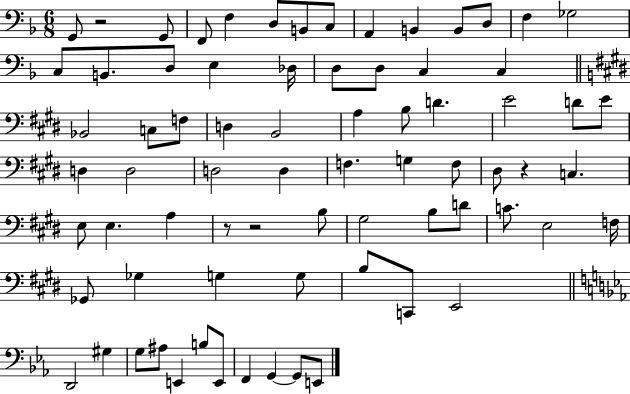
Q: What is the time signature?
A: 6/8